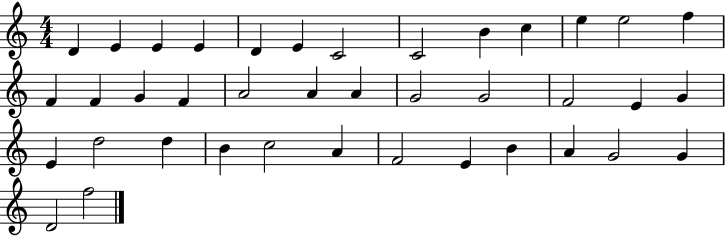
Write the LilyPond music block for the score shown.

{
  \clef treble
  \numericTimeSignature
  \time 4/4
  \key c \major
  d'4 e'4 e'4 e'4 | d'4 e'4 c'2 | c'2 b'4 c''4 | e''4 e''2 f''4 | \break f'4 f'4 g'4 f'4 | a'2 a'4 a'4 | g'2 g'2 | f'2 e'4 g'4 | \break e'4 d''2 d''4 | b'4 c''2 a'4 | f'2 e'4 b'4 | a'4 g'2 g'4 | \break d'2 f''2 | \bar "|."
}